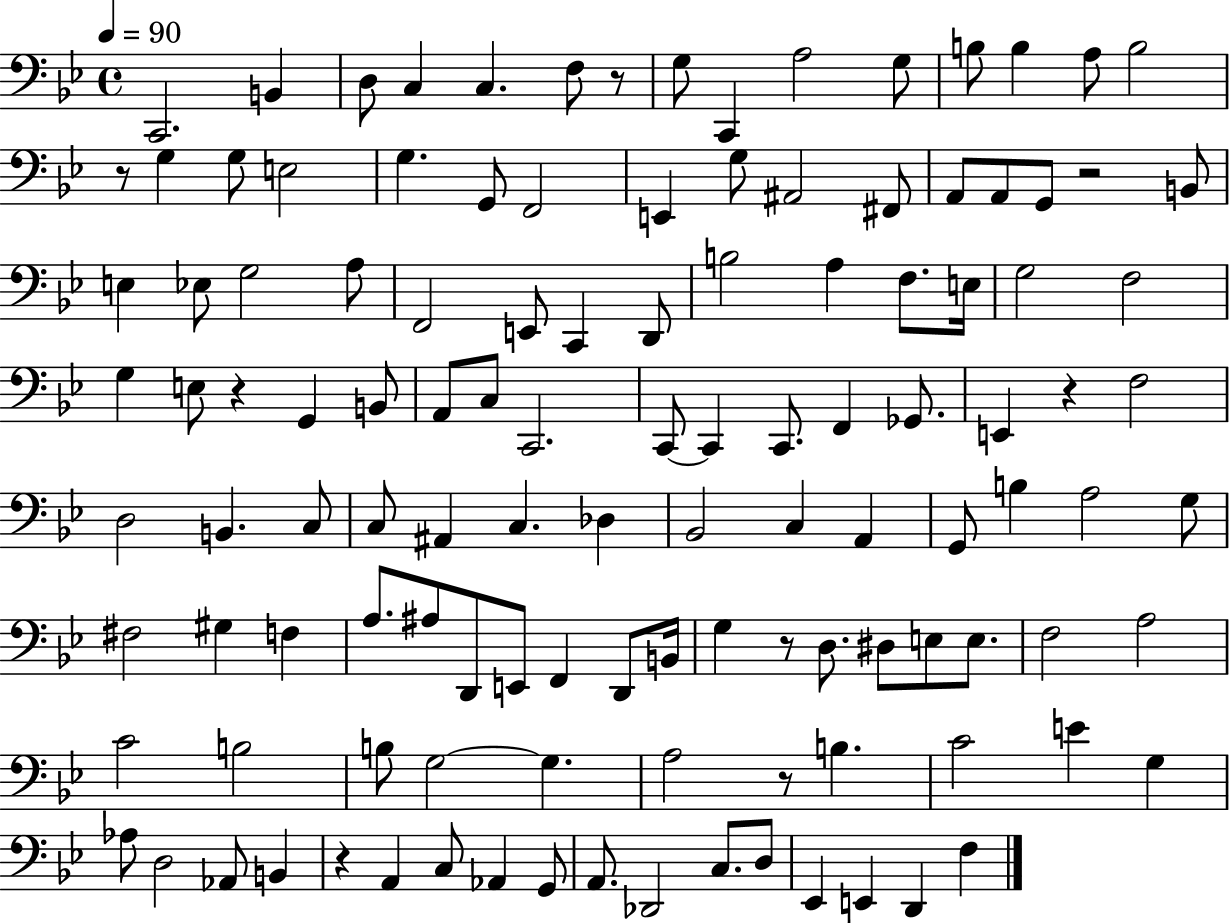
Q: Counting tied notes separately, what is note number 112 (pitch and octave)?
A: D2